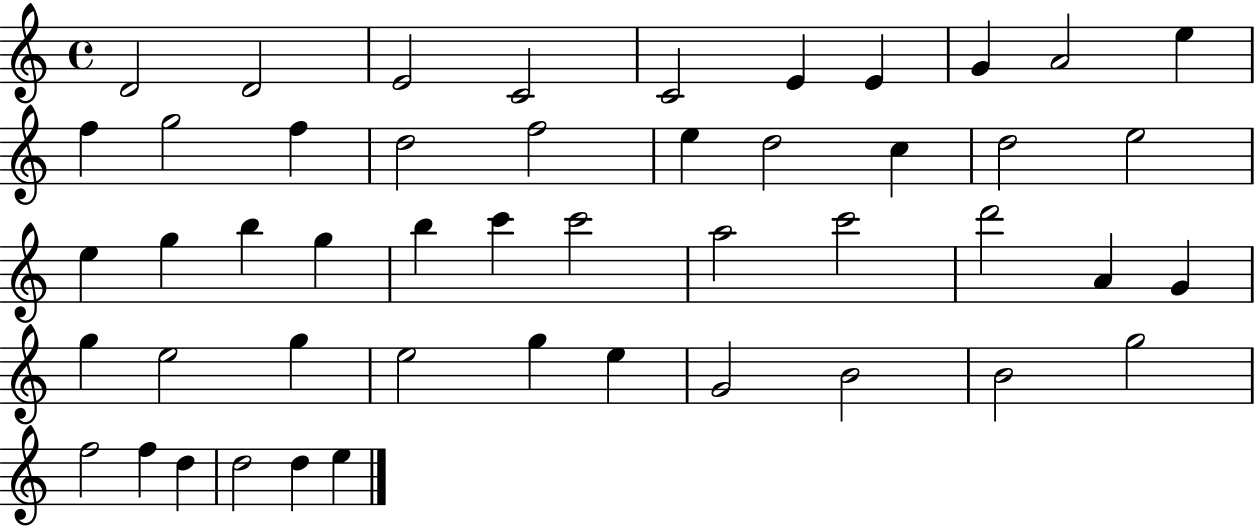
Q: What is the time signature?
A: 4/4